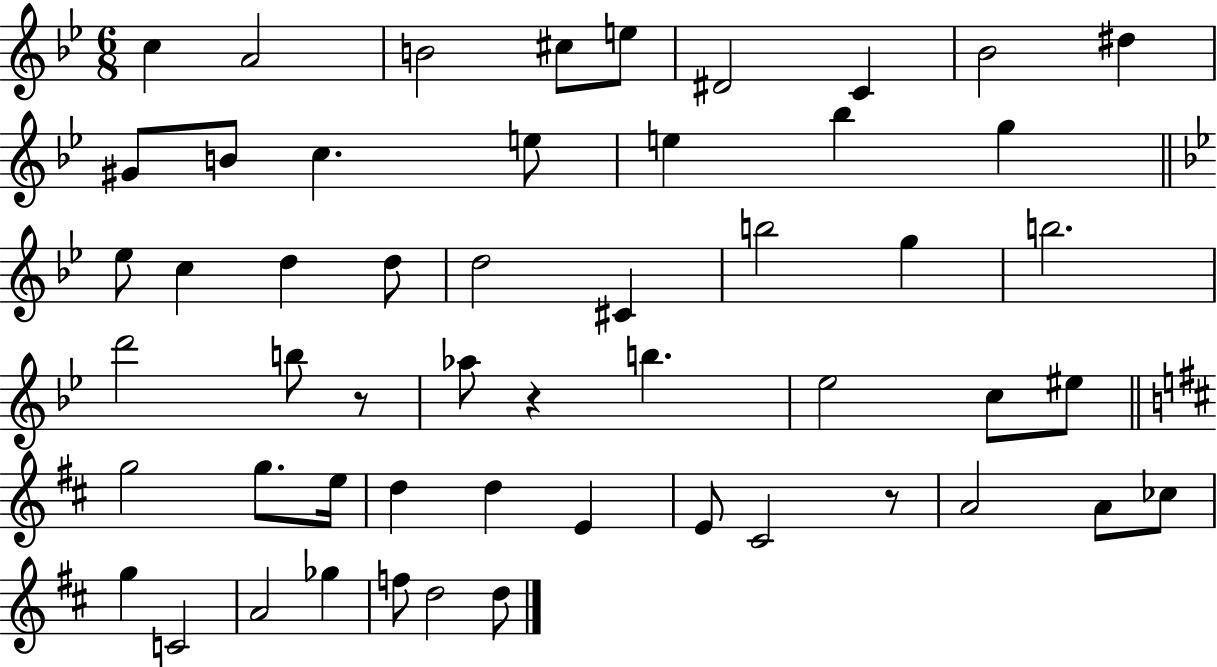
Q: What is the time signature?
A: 6/8